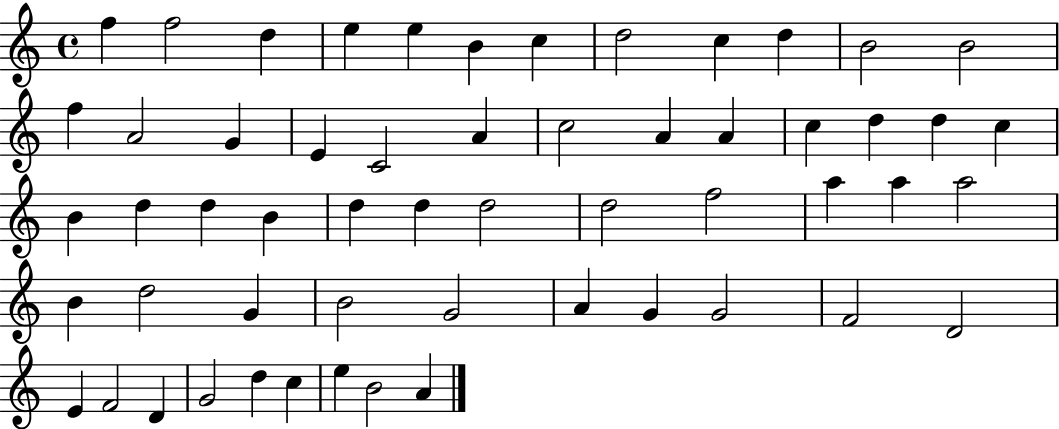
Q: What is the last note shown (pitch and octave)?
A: A4